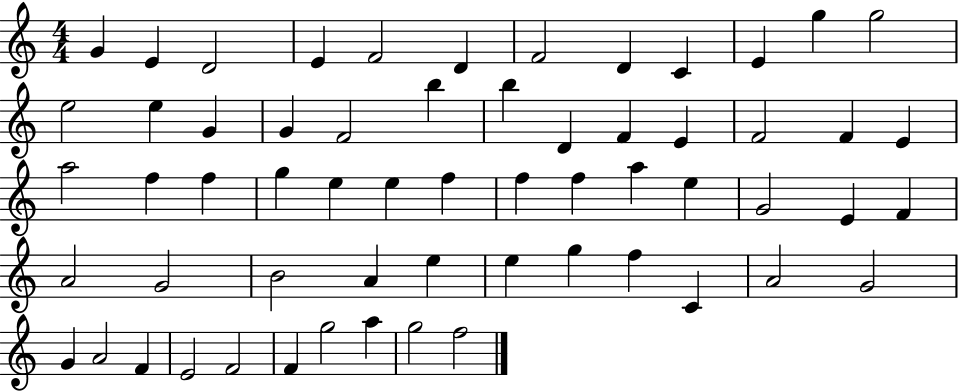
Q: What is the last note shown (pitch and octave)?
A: F5